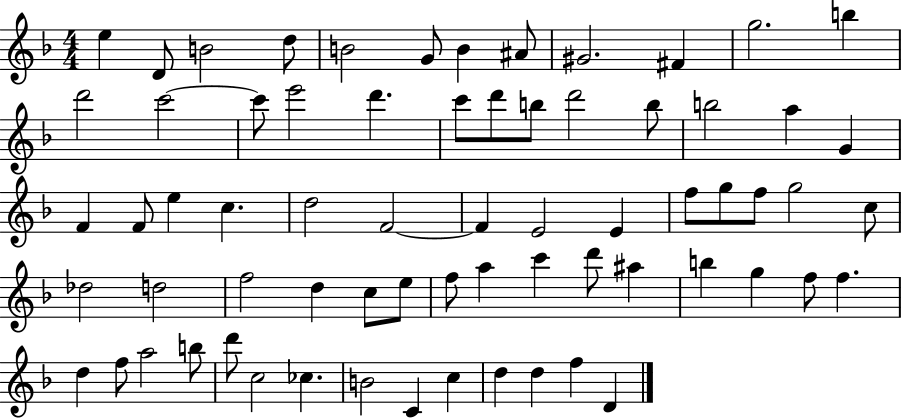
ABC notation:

X:1
T:
M:4/4
L:1/8
K:F
e2 D =B4 d | =B4 G =B2 ^A | ^G6 ^F2 | g6 =b2 |
d'4 c'4- | c' e'4 d'3 | c' d' =b d'4 =b | =b4 a2 G2 |
F2 F e2 c3 | d4 F4- | F2 E4 E2 | f g f g4 c |
_d4 =d4 | f4 d2 c e | f a2 c'2 d' ^a2 | =b2 g2 f f3 |
d2 f a4 =b | d' c4 _c3 | =B4 C2 c2 | d2 d2 f2 D2 |]